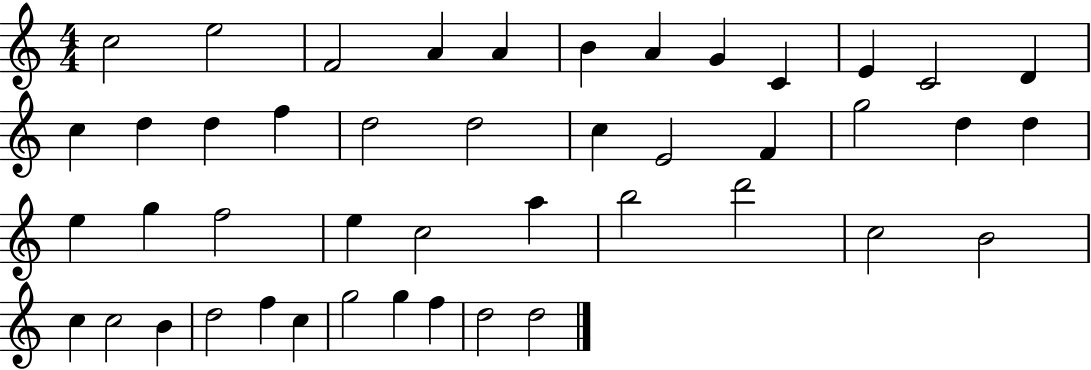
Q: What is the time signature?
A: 4/4